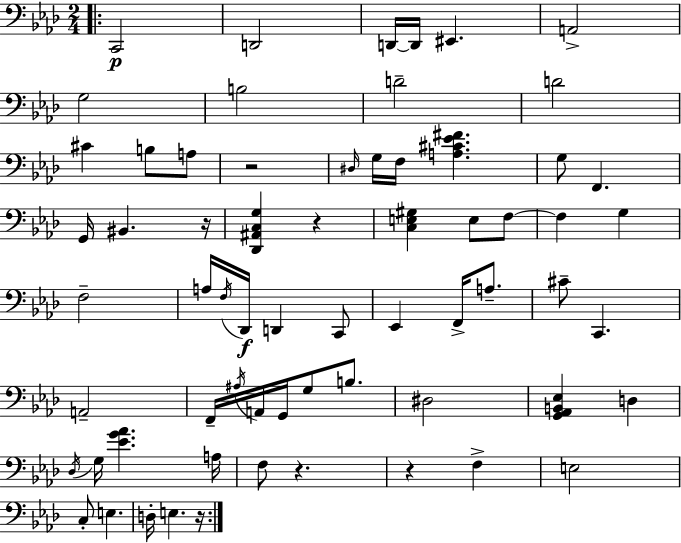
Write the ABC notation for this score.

X:1
T:
M:2/4
L:1/8
K:Fm clef=bass
|: !p!C,,4 | =D,,4 | =D,,/2- =D,,/2 ^E,,3 | !accent!=A,,4 |
G,4 | =B,4 | !tenuto!=D4 | =D4 |
^C2 =B, =A, | z4 | {^D,/2} G,/2 F,/2 [=A,^CE^F]3 | G, F,,3 |
G,,/2 ^B,,3 z/2 | [D,,^A,,C,G,]2 z2 | [C,=E,^G,]2 =E, F,- | F,2 G,2 |
!tenuto!F,4 | =A,/2 {/F,/2} !f!D,,/2 =D,,2 C,, | E,,2 !accent!F,,/2 !tenuto!=A,3/2 | !tenuto!^C =C,,3 |
!tenuto!=A,,4 | !tenuto!F,,/2 {/^A,/2} =A,,/2 G,,/2 G, =B,3/2 | ^D,4 | [G,,A,,=B,,E,]2 =D,2 |
{/D,/2} G,/2 [EGA]3 =A,/2 | F, z3 | z2 !accent!F,2 | =E,4 |
.C, =E,3 | .=D,/2 =E,3 z/2 :|